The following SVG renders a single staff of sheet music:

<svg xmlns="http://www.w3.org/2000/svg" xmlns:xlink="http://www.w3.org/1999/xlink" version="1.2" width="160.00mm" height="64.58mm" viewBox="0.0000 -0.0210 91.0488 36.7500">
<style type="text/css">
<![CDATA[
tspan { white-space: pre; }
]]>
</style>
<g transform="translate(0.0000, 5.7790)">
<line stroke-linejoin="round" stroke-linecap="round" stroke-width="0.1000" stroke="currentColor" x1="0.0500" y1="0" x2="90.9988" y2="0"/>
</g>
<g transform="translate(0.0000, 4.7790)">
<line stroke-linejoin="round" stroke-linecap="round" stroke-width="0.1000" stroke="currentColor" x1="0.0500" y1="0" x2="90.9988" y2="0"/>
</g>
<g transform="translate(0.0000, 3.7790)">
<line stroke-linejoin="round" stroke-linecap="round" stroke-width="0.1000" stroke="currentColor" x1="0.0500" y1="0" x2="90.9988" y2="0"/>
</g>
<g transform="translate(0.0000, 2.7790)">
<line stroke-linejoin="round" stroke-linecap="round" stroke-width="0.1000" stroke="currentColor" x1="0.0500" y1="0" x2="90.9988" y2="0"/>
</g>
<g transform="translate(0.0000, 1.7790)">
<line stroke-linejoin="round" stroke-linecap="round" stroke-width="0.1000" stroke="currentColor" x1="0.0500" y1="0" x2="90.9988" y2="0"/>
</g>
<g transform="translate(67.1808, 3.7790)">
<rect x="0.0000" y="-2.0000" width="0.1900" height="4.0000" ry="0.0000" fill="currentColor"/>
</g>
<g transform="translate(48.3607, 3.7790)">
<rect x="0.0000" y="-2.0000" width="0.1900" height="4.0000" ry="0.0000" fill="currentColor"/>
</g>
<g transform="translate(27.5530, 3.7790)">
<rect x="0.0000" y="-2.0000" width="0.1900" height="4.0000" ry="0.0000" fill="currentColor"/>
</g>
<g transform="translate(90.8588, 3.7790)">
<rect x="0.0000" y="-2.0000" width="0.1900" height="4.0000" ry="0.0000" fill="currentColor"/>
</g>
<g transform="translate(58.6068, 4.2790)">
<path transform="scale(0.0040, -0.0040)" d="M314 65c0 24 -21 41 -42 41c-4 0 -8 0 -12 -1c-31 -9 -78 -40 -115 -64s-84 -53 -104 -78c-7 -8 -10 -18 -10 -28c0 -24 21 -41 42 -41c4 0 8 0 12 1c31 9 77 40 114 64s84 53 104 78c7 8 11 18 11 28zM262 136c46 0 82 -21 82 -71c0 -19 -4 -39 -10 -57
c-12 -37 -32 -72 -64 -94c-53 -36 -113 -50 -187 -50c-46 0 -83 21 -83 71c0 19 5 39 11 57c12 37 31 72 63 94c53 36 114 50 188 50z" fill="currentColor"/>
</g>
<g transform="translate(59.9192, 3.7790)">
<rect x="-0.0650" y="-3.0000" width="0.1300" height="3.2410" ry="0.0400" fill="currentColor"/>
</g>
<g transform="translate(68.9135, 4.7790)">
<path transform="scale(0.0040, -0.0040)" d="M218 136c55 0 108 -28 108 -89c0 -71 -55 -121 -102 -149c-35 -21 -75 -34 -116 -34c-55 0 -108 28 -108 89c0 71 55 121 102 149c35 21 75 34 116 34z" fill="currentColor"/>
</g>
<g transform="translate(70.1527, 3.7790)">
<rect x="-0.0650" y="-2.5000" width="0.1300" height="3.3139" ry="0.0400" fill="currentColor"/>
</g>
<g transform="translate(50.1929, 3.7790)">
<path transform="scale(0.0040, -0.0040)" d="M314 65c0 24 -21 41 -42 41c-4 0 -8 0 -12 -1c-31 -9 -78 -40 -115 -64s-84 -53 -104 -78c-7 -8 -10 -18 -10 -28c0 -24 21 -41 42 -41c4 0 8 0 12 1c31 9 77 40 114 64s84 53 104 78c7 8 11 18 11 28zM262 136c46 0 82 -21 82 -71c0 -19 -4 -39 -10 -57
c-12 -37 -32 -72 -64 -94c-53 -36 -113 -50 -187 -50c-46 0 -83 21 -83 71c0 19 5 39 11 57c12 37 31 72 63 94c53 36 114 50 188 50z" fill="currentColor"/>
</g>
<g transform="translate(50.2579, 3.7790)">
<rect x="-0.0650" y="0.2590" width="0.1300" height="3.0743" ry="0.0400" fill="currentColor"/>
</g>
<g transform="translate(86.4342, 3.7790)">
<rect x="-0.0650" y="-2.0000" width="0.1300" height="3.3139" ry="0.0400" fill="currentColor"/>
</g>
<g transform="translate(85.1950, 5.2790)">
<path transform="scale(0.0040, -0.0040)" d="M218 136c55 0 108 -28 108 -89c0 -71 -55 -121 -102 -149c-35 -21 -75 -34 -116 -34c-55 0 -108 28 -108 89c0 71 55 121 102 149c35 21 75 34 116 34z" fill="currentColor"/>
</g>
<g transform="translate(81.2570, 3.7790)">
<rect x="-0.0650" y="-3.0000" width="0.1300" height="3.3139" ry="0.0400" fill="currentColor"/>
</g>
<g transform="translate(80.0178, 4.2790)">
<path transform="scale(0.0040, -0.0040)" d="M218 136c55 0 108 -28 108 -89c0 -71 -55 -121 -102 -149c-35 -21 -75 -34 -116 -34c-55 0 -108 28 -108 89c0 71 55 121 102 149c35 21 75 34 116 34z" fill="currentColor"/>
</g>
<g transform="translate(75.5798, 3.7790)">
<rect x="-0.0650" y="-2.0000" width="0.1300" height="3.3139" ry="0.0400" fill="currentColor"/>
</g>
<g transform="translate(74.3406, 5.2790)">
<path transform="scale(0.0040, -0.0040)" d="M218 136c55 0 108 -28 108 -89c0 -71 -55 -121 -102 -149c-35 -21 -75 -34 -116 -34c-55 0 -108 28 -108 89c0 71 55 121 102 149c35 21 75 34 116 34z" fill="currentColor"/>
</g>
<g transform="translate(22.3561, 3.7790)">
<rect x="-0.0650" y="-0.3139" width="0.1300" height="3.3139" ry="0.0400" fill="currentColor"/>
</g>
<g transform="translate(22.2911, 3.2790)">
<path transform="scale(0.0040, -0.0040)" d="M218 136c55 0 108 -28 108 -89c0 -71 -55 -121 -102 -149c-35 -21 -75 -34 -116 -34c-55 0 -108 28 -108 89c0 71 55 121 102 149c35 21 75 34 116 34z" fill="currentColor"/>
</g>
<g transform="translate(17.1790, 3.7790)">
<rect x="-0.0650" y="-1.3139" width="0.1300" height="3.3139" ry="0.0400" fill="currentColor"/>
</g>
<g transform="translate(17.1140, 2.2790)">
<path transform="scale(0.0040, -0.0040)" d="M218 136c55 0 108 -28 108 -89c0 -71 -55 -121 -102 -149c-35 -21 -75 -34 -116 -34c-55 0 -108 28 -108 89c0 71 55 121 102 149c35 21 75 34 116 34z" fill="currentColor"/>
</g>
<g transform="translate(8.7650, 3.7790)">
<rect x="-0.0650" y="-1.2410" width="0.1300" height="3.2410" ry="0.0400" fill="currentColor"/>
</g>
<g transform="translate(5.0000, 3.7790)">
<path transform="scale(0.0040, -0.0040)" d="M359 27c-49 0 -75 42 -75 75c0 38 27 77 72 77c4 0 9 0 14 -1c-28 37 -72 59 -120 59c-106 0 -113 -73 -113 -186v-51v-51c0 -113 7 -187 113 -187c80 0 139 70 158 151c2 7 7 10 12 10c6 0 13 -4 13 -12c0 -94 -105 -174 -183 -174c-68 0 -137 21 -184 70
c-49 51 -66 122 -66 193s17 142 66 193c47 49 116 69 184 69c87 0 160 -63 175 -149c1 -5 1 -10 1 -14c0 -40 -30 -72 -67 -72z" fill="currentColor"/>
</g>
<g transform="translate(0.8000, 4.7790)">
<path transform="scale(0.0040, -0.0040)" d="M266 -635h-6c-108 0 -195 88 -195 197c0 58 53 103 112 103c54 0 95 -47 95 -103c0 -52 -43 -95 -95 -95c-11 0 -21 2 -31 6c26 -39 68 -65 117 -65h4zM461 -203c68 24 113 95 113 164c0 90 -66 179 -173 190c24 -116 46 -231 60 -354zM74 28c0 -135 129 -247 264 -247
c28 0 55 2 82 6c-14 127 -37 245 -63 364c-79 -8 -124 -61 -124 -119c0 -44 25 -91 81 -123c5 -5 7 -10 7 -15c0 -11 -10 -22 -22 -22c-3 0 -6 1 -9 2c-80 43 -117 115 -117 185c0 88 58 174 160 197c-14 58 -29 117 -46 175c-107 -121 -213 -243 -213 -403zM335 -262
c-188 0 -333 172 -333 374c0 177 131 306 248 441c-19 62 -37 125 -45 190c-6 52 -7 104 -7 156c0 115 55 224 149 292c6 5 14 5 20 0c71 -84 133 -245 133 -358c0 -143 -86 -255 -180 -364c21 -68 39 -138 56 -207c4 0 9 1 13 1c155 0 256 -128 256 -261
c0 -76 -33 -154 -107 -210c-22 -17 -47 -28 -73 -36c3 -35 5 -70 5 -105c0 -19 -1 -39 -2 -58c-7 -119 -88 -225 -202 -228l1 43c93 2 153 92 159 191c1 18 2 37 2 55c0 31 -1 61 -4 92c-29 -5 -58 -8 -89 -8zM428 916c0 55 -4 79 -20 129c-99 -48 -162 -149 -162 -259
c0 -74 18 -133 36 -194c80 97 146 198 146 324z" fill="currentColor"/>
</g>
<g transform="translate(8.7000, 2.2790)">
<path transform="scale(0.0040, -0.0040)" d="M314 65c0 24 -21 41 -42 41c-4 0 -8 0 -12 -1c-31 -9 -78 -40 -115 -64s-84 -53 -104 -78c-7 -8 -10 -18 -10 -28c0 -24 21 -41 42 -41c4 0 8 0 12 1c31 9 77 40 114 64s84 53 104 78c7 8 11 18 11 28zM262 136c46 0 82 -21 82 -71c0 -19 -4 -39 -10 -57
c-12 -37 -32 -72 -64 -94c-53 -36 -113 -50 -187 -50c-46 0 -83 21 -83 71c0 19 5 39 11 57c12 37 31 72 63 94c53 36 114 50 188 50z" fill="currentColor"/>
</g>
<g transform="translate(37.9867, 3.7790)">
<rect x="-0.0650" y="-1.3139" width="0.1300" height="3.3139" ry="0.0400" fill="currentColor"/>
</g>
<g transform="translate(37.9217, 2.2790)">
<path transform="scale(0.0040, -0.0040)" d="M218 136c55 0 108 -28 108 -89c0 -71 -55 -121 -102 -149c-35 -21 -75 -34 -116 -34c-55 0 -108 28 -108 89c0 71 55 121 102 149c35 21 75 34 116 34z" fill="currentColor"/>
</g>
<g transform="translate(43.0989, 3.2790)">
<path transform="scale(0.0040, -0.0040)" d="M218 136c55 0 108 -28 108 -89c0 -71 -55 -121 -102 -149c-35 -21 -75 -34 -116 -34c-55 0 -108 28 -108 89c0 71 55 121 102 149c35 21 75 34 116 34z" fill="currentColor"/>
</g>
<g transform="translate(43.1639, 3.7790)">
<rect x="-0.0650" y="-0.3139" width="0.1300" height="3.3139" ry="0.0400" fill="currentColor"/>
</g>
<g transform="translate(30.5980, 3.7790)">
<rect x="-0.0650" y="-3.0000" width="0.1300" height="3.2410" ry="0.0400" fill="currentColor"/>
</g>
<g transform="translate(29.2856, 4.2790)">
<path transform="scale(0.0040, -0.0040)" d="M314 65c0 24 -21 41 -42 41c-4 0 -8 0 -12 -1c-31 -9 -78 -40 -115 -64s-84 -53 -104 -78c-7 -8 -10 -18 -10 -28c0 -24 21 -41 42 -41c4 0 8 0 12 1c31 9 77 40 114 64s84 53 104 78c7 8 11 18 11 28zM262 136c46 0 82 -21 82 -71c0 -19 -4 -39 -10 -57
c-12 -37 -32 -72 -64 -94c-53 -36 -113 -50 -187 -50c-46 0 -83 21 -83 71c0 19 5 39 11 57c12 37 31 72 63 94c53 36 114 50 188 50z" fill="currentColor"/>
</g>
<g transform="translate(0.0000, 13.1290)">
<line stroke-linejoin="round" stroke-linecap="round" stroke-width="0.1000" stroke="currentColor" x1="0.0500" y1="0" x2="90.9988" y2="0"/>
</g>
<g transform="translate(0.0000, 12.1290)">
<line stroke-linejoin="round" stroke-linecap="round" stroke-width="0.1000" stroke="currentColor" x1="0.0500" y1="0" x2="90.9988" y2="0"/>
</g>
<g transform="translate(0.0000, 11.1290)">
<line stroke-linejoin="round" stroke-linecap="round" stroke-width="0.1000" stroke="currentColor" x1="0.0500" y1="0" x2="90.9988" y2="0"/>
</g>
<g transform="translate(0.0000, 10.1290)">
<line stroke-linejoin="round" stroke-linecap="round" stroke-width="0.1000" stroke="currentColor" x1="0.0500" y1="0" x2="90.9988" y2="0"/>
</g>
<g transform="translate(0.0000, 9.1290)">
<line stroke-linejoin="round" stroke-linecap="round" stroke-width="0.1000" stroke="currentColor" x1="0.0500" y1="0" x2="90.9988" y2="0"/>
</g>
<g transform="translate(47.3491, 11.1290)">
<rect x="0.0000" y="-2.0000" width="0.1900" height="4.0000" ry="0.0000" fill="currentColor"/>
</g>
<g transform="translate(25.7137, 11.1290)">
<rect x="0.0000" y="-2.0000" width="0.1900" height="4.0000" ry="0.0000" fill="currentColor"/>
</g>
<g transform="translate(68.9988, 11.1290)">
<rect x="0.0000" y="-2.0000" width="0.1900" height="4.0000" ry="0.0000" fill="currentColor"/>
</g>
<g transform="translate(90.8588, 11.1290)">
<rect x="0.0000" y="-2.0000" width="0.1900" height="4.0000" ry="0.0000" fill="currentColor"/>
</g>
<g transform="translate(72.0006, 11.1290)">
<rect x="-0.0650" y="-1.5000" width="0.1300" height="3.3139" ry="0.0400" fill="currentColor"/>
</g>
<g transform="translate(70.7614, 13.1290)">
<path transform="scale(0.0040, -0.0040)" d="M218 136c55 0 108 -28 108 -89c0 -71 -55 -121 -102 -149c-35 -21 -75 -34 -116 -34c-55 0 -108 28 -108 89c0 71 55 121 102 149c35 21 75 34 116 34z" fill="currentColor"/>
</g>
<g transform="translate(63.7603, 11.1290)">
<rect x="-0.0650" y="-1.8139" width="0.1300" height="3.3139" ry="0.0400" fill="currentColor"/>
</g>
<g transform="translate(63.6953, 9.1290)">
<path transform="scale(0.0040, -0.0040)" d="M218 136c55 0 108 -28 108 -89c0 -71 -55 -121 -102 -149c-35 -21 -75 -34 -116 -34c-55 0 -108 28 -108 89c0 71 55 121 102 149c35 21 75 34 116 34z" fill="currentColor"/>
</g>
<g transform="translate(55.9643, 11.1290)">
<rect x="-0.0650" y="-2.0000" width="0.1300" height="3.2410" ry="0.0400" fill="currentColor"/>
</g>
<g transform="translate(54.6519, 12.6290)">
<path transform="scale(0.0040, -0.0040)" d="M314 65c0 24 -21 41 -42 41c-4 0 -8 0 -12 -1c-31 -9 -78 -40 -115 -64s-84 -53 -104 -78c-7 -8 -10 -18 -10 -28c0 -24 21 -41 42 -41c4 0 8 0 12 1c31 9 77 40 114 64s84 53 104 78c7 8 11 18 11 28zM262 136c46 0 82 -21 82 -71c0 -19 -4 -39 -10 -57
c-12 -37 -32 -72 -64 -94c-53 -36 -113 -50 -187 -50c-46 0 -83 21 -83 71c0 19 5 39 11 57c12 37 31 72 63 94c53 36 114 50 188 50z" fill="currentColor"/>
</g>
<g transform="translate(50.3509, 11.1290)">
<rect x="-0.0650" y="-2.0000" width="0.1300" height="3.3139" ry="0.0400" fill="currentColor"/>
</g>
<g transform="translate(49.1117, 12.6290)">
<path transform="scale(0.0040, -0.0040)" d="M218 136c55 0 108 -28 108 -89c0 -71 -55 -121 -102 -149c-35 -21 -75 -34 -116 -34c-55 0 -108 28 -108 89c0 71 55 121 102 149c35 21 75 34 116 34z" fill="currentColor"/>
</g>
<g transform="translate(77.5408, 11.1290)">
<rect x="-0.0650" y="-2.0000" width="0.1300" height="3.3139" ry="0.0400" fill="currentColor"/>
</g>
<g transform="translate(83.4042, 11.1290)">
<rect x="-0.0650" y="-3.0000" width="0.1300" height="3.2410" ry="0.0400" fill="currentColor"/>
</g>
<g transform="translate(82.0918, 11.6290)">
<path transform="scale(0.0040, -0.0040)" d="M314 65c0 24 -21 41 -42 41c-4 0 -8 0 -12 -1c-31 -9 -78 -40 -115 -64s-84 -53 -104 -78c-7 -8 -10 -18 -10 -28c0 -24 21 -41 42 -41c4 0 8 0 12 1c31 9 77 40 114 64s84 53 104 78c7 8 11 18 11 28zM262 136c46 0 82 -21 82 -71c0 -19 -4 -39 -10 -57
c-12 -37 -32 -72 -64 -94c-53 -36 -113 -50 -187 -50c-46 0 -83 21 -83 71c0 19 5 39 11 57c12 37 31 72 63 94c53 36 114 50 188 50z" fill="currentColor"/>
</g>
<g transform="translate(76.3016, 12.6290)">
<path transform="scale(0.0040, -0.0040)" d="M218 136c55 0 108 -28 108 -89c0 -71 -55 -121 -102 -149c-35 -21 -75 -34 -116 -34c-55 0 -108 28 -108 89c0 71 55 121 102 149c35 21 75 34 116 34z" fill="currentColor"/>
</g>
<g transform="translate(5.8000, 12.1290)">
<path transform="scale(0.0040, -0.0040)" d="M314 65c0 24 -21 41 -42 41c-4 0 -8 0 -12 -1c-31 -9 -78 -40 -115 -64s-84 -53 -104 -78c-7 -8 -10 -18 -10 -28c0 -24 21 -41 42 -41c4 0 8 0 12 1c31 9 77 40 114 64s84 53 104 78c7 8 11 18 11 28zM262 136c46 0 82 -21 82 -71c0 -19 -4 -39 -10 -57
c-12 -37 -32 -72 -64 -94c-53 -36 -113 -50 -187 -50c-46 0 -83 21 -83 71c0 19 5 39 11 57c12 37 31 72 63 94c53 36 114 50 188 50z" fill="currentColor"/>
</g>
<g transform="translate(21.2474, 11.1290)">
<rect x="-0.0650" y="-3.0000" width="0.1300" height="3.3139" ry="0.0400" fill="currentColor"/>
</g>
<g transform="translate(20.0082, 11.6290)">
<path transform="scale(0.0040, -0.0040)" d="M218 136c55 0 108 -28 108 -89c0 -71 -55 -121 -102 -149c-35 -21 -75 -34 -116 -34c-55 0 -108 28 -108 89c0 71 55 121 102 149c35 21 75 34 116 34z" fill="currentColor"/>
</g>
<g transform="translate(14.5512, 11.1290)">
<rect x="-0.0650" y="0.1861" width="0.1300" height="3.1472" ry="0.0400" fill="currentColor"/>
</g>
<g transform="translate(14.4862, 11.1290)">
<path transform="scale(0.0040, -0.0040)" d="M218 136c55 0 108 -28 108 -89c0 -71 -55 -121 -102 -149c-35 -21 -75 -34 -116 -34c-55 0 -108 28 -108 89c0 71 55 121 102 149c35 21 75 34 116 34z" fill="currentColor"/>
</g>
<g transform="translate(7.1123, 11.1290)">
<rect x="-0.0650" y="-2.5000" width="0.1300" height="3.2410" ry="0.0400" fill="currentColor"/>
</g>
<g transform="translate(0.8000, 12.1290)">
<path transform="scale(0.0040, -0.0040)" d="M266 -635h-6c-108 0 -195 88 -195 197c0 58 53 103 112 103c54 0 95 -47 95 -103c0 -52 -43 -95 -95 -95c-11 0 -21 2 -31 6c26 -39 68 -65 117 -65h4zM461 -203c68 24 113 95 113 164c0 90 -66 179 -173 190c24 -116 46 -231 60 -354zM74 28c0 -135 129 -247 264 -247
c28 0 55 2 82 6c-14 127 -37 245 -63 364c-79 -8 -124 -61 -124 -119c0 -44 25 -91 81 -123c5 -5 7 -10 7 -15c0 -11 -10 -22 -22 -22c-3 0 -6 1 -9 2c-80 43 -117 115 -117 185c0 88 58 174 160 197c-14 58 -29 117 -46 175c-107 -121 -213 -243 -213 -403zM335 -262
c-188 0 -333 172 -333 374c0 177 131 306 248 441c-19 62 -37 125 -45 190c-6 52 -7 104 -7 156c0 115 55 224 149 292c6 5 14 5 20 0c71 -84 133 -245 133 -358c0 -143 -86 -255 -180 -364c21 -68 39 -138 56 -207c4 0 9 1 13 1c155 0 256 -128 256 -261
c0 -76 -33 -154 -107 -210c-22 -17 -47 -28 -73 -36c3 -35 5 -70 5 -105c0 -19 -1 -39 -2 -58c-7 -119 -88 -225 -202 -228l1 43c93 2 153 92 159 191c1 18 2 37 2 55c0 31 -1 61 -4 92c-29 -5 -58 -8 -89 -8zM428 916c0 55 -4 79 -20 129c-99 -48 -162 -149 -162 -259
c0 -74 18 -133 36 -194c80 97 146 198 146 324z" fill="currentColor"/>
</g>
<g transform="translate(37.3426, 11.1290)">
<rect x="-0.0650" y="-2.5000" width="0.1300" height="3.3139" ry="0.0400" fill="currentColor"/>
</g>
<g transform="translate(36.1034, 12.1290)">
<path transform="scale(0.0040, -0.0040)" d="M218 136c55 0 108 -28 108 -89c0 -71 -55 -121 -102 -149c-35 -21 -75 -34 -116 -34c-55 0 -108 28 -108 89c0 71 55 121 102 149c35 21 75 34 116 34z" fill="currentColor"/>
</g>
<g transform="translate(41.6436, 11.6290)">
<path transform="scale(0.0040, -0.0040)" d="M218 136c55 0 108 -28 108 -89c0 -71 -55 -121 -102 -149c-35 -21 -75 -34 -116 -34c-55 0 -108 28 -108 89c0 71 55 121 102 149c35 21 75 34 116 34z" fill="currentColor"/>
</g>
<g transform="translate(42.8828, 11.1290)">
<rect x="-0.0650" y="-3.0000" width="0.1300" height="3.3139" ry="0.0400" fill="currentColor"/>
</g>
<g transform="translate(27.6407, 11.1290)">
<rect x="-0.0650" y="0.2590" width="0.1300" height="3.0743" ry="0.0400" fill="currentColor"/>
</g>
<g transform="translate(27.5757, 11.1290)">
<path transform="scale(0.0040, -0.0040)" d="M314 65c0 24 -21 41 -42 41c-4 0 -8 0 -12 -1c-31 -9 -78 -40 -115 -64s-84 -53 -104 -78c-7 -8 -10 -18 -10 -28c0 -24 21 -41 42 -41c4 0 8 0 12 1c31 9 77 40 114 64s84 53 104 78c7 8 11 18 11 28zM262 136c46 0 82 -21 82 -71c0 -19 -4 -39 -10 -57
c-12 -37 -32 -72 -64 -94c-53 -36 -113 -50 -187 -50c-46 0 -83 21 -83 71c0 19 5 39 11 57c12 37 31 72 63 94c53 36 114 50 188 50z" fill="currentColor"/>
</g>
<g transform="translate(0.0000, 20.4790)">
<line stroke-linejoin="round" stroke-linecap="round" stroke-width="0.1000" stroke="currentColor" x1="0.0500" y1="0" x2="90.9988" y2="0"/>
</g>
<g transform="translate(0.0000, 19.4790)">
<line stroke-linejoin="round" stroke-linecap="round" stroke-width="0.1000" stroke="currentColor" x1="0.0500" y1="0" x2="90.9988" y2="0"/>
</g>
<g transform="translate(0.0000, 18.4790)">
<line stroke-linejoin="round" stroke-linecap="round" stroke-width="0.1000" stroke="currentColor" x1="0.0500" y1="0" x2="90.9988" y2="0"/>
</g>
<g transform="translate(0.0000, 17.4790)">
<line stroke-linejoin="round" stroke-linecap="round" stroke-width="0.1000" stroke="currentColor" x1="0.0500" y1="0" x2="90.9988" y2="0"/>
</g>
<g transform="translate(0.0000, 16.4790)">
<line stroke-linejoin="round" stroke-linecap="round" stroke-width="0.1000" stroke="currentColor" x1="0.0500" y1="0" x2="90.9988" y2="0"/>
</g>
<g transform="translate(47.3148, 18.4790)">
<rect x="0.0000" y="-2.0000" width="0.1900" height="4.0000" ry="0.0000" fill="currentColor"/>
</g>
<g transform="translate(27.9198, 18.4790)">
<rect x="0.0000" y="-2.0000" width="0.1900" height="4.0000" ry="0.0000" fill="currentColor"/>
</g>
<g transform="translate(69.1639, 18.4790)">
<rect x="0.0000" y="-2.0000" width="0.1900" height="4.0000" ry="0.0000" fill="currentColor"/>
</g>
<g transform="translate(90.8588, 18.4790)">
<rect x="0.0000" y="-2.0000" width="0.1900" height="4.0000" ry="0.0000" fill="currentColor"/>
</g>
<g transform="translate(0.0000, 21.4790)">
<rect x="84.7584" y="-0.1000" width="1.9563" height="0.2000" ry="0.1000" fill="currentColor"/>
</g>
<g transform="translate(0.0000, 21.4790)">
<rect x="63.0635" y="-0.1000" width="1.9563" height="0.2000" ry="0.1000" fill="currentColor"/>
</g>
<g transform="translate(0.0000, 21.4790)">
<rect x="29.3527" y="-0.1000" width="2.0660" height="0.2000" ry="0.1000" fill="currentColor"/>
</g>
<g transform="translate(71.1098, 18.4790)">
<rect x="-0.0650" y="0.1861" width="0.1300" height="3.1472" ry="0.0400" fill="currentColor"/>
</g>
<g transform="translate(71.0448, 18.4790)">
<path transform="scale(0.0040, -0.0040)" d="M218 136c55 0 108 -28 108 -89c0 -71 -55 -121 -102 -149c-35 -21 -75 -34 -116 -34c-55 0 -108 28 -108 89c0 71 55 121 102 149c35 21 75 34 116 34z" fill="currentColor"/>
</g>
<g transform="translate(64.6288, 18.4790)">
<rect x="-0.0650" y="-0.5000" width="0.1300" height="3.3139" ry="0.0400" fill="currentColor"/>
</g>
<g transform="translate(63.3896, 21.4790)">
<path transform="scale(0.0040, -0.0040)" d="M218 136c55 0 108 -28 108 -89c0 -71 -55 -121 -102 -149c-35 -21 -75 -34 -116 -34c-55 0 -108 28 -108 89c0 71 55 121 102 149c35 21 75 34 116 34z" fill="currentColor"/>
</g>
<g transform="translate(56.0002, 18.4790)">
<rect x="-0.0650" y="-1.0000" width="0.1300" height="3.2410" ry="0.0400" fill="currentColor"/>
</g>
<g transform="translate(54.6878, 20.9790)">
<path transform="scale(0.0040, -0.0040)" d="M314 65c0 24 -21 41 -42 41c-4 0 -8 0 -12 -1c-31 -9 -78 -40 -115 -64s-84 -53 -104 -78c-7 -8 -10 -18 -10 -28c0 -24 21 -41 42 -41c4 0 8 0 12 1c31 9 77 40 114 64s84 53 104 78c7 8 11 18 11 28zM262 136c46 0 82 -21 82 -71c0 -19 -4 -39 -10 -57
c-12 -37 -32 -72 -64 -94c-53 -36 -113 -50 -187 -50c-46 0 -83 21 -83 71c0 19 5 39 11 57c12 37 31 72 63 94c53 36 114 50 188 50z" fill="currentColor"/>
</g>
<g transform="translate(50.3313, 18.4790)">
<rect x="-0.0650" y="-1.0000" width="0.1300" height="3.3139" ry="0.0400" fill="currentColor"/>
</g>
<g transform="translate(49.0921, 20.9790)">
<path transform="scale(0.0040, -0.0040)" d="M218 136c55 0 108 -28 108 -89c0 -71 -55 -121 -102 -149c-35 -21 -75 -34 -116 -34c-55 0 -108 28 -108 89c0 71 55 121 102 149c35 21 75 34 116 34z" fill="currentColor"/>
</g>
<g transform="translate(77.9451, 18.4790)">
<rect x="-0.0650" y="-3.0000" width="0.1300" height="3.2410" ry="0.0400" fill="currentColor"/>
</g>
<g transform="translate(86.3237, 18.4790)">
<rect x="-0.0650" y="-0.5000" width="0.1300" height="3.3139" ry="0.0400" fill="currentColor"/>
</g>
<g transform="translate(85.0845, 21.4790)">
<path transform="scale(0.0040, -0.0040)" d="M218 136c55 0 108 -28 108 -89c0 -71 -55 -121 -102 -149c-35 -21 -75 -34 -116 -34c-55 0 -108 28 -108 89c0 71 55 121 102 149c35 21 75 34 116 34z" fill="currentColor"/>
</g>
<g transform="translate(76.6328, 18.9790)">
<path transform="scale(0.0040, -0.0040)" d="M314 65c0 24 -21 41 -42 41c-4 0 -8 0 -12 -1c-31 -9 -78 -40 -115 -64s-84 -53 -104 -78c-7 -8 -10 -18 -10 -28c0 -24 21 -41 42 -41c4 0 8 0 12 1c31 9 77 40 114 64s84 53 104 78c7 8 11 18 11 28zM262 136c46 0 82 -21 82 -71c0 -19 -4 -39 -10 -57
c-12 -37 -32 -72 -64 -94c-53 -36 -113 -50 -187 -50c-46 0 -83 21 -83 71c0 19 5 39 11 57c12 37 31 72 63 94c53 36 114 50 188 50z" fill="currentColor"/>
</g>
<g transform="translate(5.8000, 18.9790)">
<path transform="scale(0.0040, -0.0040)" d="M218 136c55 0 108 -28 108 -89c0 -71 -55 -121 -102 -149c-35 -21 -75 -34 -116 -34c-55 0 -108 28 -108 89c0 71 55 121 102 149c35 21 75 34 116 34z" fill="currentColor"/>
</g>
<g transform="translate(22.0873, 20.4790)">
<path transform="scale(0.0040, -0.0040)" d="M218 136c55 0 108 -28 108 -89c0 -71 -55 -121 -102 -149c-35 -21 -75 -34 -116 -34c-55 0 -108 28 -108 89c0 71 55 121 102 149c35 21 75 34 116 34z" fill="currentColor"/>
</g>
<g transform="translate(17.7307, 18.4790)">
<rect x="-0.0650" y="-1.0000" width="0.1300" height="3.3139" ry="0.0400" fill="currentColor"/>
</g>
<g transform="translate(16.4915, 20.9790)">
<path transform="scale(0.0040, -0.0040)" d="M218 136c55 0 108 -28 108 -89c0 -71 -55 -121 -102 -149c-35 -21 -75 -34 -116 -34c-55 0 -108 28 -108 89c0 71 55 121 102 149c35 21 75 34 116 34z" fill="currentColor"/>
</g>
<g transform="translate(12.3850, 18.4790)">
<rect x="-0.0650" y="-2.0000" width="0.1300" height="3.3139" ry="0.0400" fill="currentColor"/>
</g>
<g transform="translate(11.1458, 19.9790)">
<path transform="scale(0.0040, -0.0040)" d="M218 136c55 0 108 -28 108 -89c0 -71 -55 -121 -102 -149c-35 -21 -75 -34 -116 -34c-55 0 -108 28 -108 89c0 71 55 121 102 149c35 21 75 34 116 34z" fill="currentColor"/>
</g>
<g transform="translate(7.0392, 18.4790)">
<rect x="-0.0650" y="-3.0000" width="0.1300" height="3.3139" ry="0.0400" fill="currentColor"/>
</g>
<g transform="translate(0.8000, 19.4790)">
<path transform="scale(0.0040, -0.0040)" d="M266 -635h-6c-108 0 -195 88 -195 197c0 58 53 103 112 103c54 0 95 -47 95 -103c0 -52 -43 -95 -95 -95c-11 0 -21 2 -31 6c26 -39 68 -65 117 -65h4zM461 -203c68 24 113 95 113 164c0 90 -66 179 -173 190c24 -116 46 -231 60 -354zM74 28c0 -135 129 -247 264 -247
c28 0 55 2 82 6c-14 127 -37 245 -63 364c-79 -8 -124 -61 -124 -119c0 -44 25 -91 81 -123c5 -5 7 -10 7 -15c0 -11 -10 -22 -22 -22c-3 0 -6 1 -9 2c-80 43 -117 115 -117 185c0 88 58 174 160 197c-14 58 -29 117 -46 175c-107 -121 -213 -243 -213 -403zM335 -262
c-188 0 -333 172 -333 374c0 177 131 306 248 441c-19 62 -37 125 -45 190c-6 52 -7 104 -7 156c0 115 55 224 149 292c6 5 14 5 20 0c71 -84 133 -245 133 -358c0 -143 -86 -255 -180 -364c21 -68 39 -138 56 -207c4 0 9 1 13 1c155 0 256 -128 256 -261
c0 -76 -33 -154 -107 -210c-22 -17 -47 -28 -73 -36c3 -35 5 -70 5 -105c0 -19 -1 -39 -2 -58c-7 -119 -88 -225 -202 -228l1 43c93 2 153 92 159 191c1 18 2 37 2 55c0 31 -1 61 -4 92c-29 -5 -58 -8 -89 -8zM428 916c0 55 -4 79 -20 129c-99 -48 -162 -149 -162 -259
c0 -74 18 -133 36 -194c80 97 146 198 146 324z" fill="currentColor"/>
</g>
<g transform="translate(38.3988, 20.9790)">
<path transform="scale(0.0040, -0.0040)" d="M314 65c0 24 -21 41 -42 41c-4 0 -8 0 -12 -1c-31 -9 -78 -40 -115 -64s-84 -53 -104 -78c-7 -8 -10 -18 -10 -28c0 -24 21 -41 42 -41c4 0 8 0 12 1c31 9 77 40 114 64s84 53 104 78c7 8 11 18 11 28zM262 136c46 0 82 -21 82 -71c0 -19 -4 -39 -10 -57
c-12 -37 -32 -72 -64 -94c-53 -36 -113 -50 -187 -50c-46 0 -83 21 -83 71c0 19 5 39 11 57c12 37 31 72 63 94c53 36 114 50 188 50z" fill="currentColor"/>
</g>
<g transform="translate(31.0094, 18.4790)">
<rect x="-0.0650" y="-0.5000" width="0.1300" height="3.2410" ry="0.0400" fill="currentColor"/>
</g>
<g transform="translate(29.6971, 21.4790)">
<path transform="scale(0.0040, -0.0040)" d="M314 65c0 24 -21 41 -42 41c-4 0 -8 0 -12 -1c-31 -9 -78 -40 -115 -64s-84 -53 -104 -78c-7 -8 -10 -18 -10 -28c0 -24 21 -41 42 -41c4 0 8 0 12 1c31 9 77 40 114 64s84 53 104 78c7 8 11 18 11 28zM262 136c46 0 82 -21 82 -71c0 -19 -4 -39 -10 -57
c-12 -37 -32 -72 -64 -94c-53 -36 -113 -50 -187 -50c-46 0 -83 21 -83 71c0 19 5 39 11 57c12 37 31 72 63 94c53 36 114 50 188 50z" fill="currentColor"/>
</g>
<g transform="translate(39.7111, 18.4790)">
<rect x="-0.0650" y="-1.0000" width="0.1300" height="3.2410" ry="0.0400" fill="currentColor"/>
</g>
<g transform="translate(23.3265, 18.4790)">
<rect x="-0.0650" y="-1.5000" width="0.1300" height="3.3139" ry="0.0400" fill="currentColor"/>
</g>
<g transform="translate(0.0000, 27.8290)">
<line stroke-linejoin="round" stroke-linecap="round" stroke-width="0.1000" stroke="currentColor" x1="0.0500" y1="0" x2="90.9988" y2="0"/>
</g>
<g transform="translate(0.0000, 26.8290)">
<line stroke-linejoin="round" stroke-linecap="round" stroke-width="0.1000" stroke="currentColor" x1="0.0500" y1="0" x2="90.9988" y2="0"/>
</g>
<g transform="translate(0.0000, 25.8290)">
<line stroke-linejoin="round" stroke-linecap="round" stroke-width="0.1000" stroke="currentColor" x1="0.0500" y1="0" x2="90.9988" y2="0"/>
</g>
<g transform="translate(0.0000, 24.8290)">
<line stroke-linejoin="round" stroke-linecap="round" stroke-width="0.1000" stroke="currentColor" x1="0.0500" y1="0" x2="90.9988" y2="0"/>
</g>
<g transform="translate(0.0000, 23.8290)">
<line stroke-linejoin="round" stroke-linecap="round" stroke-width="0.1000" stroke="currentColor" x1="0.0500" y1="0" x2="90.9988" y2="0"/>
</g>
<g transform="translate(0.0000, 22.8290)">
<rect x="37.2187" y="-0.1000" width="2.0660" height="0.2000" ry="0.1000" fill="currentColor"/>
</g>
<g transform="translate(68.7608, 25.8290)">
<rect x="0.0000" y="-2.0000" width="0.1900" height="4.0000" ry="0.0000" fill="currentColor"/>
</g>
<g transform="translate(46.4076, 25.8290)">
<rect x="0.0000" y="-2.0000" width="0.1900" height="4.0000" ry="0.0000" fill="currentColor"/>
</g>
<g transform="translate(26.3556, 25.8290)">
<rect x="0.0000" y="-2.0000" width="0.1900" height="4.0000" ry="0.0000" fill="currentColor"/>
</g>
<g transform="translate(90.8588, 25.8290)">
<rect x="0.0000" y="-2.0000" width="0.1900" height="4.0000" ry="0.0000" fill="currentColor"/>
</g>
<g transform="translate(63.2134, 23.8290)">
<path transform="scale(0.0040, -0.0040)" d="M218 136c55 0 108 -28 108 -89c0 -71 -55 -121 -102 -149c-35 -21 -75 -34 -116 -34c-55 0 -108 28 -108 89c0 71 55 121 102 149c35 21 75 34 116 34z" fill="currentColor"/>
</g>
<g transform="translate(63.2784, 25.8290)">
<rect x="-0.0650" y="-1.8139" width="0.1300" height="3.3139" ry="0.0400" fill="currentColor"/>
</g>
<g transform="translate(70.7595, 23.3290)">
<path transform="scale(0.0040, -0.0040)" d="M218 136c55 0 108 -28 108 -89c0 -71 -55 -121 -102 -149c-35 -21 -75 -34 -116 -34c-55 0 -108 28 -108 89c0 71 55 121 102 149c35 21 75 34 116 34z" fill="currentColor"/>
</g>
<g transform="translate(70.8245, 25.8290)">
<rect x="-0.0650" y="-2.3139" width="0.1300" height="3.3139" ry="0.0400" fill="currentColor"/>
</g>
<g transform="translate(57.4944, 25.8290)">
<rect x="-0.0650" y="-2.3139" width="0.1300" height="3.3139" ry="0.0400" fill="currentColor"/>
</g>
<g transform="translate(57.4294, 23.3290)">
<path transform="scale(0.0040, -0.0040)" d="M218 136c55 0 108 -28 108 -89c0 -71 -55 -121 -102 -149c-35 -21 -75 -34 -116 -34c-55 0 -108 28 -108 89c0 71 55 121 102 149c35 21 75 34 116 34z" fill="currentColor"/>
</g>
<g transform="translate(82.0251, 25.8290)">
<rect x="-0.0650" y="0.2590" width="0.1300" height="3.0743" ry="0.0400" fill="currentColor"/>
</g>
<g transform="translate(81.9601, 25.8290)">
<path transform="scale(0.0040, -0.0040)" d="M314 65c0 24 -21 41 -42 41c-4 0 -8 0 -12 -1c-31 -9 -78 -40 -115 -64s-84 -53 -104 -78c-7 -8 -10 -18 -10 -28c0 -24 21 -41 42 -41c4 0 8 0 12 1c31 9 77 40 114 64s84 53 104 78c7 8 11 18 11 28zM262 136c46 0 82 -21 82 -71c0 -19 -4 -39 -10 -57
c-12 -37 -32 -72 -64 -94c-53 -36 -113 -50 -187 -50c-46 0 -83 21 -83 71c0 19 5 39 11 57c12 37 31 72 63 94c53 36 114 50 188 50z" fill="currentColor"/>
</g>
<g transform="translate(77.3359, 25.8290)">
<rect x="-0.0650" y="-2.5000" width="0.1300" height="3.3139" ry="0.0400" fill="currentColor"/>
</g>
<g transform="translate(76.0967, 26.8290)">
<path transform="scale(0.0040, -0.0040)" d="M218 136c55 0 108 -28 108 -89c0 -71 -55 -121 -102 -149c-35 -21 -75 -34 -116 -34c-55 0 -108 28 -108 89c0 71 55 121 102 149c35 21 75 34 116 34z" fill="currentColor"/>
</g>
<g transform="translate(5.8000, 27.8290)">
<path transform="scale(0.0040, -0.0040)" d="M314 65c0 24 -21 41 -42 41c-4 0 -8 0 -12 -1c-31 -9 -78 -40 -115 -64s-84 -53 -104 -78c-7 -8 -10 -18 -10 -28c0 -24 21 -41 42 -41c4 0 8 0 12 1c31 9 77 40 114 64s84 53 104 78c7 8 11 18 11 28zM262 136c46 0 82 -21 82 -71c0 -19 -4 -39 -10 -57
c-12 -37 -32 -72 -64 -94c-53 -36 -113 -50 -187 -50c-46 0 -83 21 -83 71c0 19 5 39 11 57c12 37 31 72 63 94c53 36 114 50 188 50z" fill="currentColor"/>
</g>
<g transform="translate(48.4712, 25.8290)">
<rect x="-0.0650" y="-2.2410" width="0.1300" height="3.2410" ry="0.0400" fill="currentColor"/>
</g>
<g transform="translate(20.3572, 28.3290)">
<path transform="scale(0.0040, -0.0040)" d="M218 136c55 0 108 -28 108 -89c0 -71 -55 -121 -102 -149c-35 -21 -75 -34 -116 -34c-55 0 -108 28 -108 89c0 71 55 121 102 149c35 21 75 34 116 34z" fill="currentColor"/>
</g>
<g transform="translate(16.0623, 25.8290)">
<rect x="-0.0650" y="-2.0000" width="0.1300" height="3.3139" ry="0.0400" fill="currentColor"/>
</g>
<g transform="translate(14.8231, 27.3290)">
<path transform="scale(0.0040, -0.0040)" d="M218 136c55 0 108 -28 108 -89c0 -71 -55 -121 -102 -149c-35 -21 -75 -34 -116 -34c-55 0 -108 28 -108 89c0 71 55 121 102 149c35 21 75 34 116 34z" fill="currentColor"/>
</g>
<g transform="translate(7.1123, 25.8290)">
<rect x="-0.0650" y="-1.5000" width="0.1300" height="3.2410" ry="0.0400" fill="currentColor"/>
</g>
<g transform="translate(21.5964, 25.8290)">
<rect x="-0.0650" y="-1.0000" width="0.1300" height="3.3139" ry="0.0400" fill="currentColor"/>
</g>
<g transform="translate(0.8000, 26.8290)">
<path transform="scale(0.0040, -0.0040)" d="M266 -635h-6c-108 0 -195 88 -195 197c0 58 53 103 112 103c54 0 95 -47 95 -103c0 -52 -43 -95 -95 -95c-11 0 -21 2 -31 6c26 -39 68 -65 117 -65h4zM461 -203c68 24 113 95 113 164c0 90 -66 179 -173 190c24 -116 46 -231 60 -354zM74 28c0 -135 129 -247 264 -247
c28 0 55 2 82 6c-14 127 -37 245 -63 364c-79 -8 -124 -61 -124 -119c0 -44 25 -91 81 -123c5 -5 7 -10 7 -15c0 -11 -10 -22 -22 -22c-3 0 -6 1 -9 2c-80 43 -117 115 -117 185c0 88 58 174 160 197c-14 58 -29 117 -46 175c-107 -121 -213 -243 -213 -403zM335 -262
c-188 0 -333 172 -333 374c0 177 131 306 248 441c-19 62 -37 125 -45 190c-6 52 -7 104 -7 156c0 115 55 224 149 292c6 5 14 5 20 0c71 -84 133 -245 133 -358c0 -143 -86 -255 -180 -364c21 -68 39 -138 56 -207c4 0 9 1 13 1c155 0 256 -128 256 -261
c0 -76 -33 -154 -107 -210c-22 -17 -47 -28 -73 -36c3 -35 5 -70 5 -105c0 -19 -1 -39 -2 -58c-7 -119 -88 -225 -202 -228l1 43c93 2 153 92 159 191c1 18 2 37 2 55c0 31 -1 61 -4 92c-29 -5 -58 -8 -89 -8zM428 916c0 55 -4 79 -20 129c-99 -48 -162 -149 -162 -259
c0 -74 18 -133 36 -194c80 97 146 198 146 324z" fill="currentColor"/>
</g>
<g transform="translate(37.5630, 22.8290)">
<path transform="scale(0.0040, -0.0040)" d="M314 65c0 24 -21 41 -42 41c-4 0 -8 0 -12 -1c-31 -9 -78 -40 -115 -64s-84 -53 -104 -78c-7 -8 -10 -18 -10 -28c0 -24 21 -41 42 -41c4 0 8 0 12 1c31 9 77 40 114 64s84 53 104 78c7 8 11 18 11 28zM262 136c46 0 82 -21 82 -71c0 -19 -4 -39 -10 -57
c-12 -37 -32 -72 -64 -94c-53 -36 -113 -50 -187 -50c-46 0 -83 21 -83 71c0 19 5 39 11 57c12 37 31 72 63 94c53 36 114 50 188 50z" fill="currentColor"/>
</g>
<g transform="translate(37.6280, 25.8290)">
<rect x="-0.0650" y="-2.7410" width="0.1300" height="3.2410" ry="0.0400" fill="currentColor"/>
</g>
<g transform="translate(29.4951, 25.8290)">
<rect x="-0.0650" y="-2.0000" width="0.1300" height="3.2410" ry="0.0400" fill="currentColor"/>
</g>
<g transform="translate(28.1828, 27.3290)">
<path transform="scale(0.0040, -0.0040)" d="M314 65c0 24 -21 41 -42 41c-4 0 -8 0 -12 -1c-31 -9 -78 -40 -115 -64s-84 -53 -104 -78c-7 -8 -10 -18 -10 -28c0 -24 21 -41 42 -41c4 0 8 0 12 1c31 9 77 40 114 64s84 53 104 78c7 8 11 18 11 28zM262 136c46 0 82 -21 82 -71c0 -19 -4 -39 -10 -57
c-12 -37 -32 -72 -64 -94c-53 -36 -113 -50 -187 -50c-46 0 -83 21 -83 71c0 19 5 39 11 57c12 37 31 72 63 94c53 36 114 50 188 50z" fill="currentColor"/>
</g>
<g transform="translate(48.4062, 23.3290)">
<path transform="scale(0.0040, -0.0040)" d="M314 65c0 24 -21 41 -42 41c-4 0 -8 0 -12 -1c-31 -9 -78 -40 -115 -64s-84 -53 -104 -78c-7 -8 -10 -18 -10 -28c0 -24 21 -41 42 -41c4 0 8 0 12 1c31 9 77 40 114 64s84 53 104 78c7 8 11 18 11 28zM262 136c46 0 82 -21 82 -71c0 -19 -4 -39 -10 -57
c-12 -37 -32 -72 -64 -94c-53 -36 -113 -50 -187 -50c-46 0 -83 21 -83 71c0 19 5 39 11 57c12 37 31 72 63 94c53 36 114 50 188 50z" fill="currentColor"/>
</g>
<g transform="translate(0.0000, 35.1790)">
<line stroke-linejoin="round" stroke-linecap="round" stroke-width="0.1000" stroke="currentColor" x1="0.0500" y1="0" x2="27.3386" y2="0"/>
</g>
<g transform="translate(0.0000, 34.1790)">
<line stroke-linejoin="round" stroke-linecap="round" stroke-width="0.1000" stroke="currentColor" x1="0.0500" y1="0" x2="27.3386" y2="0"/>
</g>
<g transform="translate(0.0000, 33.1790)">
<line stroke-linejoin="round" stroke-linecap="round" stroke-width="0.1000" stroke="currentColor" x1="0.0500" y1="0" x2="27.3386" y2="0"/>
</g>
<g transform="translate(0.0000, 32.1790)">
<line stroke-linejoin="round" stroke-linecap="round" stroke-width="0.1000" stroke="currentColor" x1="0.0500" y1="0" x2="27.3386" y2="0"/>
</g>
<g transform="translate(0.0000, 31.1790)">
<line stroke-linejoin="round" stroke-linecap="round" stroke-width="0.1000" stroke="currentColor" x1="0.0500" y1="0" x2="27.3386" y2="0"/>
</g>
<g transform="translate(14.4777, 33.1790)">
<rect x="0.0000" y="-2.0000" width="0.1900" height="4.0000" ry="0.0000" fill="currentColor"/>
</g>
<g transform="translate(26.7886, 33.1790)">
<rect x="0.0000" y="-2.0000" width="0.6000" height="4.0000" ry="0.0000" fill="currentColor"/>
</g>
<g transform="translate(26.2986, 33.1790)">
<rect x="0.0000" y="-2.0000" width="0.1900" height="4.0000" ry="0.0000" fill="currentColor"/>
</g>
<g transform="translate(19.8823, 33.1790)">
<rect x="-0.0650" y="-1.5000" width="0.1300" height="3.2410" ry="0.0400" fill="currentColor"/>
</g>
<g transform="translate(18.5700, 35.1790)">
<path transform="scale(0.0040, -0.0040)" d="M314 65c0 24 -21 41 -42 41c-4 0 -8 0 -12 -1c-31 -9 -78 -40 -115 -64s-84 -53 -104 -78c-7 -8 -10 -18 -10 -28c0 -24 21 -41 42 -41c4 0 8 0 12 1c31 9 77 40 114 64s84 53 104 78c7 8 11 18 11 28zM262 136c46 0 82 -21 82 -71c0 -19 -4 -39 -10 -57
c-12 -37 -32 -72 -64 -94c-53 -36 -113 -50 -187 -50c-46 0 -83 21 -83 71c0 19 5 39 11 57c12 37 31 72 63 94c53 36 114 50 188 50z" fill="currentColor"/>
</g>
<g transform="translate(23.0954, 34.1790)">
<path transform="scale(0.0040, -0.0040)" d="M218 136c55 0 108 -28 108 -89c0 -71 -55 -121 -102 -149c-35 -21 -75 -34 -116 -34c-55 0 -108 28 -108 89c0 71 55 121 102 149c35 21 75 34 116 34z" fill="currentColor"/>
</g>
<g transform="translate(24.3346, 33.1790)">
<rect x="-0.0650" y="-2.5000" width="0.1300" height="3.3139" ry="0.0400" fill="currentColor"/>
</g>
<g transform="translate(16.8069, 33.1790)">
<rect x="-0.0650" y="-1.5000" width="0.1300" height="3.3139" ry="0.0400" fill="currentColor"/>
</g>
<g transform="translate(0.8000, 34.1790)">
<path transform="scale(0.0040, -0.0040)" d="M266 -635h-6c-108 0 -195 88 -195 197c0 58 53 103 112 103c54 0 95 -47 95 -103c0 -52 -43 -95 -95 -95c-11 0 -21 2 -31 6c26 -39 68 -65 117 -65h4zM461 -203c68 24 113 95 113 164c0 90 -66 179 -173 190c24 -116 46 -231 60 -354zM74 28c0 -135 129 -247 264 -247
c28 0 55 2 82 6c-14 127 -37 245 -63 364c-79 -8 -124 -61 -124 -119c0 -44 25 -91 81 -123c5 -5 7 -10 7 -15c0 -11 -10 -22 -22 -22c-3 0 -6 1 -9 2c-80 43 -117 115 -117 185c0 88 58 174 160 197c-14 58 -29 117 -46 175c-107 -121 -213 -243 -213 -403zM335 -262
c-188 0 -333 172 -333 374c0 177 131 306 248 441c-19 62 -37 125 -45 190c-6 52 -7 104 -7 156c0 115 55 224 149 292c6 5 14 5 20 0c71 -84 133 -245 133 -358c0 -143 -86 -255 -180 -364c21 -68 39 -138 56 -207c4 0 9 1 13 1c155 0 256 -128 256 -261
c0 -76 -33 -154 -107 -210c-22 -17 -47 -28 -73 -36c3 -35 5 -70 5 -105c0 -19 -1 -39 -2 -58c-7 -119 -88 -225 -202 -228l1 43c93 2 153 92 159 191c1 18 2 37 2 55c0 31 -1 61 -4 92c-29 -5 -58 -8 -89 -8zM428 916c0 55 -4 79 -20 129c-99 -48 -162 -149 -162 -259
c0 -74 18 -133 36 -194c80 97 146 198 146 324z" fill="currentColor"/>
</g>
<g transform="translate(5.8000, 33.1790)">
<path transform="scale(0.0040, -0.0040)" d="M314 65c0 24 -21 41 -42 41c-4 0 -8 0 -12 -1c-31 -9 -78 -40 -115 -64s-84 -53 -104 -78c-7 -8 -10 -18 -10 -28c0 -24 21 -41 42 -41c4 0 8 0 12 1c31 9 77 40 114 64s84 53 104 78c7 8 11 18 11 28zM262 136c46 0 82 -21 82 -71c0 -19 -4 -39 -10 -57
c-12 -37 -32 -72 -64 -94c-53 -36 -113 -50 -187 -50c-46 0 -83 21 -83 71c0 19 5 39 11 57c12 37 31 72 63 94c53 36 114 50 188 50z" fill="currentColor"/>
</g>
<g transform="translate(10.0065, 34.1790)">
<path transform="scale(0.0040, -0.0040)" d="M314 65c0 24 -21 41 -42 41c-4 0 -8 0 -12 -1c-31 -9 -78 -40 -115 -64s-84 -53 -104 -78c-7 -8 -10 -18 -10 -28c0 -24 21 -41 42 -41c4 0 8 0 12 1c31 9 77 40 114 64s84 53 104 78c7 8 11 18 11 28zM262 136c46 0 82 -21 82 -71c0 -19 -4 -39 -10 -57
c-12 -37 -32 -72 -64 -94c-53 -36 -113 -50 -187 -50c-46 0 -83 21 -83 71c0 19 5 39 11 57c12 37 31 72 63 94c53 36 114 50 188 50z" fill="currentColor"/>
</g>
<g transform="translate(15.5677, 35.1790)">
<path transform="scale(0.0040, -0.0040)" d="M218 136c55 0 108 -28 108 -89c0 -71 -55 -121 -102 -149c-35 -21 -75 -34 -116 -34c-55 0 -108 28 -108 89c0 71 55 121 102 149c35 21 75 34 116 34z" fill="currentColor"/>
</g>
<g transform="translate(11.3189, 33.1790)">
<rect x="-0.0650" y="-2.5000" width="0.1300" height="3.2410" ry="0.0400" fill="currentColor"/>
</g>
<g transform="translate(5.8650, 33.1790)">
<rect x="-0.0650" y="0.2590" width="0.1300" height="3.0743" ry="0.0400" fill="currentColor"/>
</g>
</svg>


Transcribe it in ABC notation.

X:1
T:
M:C
L:1/8
K:C
e4 e2 c2 | A4 e2 c2 | B4 A4 | G2 F2 A2 F2 |
G4 B2 A2 | B4 G2 A2 | F2 F4 f2 | E2 F2 A4 |
A2 F2 D2 E2 | C4 D4 | D2 D4 C2 | B2 A4 C2 |
E4 F2 D2 | F4 a4 | g4 g2 f2 | g2 G2 B4 |
B4 G4 | E2 E4 G2 |]